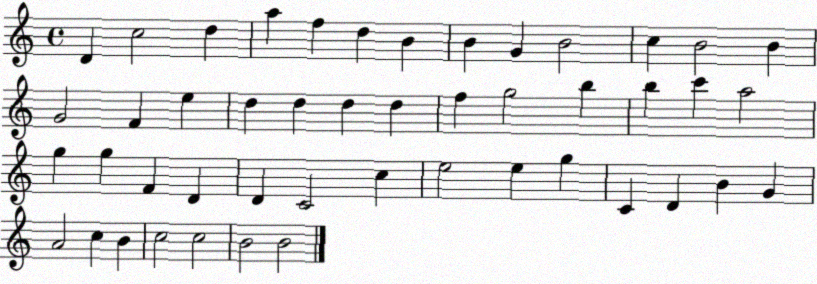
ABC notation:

X:1
T:
M:C
L:1/8
K:C
D2 c4 d2 | a2 f2 d2 B2 | B2 G2 B4 | c2 B4 B2 |
G4 F2 e2 | d2 d2 d2 d2 | f2 g4 b2 | b2 c'2 a4 |
g2 g2 F2 D2 | D2 C4 c2 | e4 e2 g2 | C2 D2 B2 G2 |
A4 c2 B2 | c4 c4 | B4 B4 |]